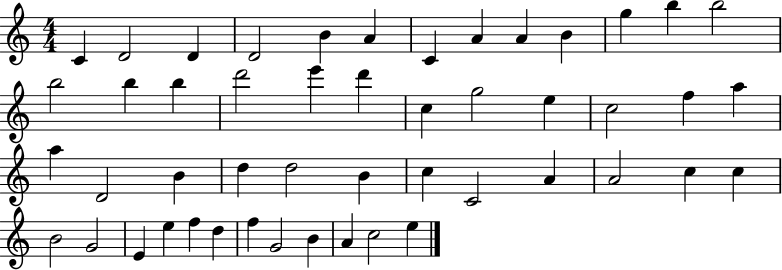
X:1
T:
M:4/4
L:1/8
K:C
C2 D4 D2 | D4 B2 A2 | C2 A2 A2 B2 | g2 b2 b4 |
b4 b2 b2 | d'4 e'2 d'2 | c2 g4 e2 | c4 f2 a2 |
a2 D4 B2 | d2 d4 B2 | c2 C4 A2 | A4 c2 c2 |
B4 G4 | E2 e2 f2 d2 | f2 G4 B2 | A2 c4 e2 |]